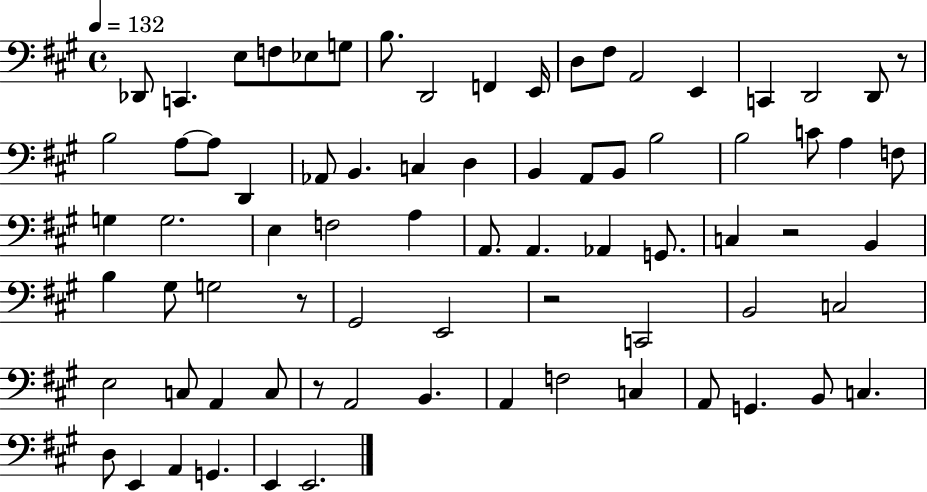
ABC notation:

X:1
T:
M:C
L:1/8
Q:1/4=132
K:A clef=bass
_D,, =C,,3 E, =F, _E, =G, | B,3/2 D,,4 =F,,2 E,,/2 | D, F, A,,4 E,,2 | =C,,2 D,,4 D,, z |
B,4 A,- A, D,,2 | _A,, B,,3 =C,2 D,2 | B,,2 A,, B,, B,4 | B,4 =C A,2 =F, |
=G,2 =G,6 | E,2 =F,4 A,2 | A,,3/2 A,,3 _A,,2 =G,,3/2 | =C,2 z4 B,,2 |
B,2 G, =G,4 z | G,,4 E,,4 | z4 =C,,4 | B,,4 =C,4 |
E,4 =C, A,,2 =C, | z A,,4 B,,3 | A,,2 =F,4 =C,2 | A,, =G,,3 B,, =C,3 |
D, E,,2 A,,2 =G,,3 | E,,2 E,,6 |]